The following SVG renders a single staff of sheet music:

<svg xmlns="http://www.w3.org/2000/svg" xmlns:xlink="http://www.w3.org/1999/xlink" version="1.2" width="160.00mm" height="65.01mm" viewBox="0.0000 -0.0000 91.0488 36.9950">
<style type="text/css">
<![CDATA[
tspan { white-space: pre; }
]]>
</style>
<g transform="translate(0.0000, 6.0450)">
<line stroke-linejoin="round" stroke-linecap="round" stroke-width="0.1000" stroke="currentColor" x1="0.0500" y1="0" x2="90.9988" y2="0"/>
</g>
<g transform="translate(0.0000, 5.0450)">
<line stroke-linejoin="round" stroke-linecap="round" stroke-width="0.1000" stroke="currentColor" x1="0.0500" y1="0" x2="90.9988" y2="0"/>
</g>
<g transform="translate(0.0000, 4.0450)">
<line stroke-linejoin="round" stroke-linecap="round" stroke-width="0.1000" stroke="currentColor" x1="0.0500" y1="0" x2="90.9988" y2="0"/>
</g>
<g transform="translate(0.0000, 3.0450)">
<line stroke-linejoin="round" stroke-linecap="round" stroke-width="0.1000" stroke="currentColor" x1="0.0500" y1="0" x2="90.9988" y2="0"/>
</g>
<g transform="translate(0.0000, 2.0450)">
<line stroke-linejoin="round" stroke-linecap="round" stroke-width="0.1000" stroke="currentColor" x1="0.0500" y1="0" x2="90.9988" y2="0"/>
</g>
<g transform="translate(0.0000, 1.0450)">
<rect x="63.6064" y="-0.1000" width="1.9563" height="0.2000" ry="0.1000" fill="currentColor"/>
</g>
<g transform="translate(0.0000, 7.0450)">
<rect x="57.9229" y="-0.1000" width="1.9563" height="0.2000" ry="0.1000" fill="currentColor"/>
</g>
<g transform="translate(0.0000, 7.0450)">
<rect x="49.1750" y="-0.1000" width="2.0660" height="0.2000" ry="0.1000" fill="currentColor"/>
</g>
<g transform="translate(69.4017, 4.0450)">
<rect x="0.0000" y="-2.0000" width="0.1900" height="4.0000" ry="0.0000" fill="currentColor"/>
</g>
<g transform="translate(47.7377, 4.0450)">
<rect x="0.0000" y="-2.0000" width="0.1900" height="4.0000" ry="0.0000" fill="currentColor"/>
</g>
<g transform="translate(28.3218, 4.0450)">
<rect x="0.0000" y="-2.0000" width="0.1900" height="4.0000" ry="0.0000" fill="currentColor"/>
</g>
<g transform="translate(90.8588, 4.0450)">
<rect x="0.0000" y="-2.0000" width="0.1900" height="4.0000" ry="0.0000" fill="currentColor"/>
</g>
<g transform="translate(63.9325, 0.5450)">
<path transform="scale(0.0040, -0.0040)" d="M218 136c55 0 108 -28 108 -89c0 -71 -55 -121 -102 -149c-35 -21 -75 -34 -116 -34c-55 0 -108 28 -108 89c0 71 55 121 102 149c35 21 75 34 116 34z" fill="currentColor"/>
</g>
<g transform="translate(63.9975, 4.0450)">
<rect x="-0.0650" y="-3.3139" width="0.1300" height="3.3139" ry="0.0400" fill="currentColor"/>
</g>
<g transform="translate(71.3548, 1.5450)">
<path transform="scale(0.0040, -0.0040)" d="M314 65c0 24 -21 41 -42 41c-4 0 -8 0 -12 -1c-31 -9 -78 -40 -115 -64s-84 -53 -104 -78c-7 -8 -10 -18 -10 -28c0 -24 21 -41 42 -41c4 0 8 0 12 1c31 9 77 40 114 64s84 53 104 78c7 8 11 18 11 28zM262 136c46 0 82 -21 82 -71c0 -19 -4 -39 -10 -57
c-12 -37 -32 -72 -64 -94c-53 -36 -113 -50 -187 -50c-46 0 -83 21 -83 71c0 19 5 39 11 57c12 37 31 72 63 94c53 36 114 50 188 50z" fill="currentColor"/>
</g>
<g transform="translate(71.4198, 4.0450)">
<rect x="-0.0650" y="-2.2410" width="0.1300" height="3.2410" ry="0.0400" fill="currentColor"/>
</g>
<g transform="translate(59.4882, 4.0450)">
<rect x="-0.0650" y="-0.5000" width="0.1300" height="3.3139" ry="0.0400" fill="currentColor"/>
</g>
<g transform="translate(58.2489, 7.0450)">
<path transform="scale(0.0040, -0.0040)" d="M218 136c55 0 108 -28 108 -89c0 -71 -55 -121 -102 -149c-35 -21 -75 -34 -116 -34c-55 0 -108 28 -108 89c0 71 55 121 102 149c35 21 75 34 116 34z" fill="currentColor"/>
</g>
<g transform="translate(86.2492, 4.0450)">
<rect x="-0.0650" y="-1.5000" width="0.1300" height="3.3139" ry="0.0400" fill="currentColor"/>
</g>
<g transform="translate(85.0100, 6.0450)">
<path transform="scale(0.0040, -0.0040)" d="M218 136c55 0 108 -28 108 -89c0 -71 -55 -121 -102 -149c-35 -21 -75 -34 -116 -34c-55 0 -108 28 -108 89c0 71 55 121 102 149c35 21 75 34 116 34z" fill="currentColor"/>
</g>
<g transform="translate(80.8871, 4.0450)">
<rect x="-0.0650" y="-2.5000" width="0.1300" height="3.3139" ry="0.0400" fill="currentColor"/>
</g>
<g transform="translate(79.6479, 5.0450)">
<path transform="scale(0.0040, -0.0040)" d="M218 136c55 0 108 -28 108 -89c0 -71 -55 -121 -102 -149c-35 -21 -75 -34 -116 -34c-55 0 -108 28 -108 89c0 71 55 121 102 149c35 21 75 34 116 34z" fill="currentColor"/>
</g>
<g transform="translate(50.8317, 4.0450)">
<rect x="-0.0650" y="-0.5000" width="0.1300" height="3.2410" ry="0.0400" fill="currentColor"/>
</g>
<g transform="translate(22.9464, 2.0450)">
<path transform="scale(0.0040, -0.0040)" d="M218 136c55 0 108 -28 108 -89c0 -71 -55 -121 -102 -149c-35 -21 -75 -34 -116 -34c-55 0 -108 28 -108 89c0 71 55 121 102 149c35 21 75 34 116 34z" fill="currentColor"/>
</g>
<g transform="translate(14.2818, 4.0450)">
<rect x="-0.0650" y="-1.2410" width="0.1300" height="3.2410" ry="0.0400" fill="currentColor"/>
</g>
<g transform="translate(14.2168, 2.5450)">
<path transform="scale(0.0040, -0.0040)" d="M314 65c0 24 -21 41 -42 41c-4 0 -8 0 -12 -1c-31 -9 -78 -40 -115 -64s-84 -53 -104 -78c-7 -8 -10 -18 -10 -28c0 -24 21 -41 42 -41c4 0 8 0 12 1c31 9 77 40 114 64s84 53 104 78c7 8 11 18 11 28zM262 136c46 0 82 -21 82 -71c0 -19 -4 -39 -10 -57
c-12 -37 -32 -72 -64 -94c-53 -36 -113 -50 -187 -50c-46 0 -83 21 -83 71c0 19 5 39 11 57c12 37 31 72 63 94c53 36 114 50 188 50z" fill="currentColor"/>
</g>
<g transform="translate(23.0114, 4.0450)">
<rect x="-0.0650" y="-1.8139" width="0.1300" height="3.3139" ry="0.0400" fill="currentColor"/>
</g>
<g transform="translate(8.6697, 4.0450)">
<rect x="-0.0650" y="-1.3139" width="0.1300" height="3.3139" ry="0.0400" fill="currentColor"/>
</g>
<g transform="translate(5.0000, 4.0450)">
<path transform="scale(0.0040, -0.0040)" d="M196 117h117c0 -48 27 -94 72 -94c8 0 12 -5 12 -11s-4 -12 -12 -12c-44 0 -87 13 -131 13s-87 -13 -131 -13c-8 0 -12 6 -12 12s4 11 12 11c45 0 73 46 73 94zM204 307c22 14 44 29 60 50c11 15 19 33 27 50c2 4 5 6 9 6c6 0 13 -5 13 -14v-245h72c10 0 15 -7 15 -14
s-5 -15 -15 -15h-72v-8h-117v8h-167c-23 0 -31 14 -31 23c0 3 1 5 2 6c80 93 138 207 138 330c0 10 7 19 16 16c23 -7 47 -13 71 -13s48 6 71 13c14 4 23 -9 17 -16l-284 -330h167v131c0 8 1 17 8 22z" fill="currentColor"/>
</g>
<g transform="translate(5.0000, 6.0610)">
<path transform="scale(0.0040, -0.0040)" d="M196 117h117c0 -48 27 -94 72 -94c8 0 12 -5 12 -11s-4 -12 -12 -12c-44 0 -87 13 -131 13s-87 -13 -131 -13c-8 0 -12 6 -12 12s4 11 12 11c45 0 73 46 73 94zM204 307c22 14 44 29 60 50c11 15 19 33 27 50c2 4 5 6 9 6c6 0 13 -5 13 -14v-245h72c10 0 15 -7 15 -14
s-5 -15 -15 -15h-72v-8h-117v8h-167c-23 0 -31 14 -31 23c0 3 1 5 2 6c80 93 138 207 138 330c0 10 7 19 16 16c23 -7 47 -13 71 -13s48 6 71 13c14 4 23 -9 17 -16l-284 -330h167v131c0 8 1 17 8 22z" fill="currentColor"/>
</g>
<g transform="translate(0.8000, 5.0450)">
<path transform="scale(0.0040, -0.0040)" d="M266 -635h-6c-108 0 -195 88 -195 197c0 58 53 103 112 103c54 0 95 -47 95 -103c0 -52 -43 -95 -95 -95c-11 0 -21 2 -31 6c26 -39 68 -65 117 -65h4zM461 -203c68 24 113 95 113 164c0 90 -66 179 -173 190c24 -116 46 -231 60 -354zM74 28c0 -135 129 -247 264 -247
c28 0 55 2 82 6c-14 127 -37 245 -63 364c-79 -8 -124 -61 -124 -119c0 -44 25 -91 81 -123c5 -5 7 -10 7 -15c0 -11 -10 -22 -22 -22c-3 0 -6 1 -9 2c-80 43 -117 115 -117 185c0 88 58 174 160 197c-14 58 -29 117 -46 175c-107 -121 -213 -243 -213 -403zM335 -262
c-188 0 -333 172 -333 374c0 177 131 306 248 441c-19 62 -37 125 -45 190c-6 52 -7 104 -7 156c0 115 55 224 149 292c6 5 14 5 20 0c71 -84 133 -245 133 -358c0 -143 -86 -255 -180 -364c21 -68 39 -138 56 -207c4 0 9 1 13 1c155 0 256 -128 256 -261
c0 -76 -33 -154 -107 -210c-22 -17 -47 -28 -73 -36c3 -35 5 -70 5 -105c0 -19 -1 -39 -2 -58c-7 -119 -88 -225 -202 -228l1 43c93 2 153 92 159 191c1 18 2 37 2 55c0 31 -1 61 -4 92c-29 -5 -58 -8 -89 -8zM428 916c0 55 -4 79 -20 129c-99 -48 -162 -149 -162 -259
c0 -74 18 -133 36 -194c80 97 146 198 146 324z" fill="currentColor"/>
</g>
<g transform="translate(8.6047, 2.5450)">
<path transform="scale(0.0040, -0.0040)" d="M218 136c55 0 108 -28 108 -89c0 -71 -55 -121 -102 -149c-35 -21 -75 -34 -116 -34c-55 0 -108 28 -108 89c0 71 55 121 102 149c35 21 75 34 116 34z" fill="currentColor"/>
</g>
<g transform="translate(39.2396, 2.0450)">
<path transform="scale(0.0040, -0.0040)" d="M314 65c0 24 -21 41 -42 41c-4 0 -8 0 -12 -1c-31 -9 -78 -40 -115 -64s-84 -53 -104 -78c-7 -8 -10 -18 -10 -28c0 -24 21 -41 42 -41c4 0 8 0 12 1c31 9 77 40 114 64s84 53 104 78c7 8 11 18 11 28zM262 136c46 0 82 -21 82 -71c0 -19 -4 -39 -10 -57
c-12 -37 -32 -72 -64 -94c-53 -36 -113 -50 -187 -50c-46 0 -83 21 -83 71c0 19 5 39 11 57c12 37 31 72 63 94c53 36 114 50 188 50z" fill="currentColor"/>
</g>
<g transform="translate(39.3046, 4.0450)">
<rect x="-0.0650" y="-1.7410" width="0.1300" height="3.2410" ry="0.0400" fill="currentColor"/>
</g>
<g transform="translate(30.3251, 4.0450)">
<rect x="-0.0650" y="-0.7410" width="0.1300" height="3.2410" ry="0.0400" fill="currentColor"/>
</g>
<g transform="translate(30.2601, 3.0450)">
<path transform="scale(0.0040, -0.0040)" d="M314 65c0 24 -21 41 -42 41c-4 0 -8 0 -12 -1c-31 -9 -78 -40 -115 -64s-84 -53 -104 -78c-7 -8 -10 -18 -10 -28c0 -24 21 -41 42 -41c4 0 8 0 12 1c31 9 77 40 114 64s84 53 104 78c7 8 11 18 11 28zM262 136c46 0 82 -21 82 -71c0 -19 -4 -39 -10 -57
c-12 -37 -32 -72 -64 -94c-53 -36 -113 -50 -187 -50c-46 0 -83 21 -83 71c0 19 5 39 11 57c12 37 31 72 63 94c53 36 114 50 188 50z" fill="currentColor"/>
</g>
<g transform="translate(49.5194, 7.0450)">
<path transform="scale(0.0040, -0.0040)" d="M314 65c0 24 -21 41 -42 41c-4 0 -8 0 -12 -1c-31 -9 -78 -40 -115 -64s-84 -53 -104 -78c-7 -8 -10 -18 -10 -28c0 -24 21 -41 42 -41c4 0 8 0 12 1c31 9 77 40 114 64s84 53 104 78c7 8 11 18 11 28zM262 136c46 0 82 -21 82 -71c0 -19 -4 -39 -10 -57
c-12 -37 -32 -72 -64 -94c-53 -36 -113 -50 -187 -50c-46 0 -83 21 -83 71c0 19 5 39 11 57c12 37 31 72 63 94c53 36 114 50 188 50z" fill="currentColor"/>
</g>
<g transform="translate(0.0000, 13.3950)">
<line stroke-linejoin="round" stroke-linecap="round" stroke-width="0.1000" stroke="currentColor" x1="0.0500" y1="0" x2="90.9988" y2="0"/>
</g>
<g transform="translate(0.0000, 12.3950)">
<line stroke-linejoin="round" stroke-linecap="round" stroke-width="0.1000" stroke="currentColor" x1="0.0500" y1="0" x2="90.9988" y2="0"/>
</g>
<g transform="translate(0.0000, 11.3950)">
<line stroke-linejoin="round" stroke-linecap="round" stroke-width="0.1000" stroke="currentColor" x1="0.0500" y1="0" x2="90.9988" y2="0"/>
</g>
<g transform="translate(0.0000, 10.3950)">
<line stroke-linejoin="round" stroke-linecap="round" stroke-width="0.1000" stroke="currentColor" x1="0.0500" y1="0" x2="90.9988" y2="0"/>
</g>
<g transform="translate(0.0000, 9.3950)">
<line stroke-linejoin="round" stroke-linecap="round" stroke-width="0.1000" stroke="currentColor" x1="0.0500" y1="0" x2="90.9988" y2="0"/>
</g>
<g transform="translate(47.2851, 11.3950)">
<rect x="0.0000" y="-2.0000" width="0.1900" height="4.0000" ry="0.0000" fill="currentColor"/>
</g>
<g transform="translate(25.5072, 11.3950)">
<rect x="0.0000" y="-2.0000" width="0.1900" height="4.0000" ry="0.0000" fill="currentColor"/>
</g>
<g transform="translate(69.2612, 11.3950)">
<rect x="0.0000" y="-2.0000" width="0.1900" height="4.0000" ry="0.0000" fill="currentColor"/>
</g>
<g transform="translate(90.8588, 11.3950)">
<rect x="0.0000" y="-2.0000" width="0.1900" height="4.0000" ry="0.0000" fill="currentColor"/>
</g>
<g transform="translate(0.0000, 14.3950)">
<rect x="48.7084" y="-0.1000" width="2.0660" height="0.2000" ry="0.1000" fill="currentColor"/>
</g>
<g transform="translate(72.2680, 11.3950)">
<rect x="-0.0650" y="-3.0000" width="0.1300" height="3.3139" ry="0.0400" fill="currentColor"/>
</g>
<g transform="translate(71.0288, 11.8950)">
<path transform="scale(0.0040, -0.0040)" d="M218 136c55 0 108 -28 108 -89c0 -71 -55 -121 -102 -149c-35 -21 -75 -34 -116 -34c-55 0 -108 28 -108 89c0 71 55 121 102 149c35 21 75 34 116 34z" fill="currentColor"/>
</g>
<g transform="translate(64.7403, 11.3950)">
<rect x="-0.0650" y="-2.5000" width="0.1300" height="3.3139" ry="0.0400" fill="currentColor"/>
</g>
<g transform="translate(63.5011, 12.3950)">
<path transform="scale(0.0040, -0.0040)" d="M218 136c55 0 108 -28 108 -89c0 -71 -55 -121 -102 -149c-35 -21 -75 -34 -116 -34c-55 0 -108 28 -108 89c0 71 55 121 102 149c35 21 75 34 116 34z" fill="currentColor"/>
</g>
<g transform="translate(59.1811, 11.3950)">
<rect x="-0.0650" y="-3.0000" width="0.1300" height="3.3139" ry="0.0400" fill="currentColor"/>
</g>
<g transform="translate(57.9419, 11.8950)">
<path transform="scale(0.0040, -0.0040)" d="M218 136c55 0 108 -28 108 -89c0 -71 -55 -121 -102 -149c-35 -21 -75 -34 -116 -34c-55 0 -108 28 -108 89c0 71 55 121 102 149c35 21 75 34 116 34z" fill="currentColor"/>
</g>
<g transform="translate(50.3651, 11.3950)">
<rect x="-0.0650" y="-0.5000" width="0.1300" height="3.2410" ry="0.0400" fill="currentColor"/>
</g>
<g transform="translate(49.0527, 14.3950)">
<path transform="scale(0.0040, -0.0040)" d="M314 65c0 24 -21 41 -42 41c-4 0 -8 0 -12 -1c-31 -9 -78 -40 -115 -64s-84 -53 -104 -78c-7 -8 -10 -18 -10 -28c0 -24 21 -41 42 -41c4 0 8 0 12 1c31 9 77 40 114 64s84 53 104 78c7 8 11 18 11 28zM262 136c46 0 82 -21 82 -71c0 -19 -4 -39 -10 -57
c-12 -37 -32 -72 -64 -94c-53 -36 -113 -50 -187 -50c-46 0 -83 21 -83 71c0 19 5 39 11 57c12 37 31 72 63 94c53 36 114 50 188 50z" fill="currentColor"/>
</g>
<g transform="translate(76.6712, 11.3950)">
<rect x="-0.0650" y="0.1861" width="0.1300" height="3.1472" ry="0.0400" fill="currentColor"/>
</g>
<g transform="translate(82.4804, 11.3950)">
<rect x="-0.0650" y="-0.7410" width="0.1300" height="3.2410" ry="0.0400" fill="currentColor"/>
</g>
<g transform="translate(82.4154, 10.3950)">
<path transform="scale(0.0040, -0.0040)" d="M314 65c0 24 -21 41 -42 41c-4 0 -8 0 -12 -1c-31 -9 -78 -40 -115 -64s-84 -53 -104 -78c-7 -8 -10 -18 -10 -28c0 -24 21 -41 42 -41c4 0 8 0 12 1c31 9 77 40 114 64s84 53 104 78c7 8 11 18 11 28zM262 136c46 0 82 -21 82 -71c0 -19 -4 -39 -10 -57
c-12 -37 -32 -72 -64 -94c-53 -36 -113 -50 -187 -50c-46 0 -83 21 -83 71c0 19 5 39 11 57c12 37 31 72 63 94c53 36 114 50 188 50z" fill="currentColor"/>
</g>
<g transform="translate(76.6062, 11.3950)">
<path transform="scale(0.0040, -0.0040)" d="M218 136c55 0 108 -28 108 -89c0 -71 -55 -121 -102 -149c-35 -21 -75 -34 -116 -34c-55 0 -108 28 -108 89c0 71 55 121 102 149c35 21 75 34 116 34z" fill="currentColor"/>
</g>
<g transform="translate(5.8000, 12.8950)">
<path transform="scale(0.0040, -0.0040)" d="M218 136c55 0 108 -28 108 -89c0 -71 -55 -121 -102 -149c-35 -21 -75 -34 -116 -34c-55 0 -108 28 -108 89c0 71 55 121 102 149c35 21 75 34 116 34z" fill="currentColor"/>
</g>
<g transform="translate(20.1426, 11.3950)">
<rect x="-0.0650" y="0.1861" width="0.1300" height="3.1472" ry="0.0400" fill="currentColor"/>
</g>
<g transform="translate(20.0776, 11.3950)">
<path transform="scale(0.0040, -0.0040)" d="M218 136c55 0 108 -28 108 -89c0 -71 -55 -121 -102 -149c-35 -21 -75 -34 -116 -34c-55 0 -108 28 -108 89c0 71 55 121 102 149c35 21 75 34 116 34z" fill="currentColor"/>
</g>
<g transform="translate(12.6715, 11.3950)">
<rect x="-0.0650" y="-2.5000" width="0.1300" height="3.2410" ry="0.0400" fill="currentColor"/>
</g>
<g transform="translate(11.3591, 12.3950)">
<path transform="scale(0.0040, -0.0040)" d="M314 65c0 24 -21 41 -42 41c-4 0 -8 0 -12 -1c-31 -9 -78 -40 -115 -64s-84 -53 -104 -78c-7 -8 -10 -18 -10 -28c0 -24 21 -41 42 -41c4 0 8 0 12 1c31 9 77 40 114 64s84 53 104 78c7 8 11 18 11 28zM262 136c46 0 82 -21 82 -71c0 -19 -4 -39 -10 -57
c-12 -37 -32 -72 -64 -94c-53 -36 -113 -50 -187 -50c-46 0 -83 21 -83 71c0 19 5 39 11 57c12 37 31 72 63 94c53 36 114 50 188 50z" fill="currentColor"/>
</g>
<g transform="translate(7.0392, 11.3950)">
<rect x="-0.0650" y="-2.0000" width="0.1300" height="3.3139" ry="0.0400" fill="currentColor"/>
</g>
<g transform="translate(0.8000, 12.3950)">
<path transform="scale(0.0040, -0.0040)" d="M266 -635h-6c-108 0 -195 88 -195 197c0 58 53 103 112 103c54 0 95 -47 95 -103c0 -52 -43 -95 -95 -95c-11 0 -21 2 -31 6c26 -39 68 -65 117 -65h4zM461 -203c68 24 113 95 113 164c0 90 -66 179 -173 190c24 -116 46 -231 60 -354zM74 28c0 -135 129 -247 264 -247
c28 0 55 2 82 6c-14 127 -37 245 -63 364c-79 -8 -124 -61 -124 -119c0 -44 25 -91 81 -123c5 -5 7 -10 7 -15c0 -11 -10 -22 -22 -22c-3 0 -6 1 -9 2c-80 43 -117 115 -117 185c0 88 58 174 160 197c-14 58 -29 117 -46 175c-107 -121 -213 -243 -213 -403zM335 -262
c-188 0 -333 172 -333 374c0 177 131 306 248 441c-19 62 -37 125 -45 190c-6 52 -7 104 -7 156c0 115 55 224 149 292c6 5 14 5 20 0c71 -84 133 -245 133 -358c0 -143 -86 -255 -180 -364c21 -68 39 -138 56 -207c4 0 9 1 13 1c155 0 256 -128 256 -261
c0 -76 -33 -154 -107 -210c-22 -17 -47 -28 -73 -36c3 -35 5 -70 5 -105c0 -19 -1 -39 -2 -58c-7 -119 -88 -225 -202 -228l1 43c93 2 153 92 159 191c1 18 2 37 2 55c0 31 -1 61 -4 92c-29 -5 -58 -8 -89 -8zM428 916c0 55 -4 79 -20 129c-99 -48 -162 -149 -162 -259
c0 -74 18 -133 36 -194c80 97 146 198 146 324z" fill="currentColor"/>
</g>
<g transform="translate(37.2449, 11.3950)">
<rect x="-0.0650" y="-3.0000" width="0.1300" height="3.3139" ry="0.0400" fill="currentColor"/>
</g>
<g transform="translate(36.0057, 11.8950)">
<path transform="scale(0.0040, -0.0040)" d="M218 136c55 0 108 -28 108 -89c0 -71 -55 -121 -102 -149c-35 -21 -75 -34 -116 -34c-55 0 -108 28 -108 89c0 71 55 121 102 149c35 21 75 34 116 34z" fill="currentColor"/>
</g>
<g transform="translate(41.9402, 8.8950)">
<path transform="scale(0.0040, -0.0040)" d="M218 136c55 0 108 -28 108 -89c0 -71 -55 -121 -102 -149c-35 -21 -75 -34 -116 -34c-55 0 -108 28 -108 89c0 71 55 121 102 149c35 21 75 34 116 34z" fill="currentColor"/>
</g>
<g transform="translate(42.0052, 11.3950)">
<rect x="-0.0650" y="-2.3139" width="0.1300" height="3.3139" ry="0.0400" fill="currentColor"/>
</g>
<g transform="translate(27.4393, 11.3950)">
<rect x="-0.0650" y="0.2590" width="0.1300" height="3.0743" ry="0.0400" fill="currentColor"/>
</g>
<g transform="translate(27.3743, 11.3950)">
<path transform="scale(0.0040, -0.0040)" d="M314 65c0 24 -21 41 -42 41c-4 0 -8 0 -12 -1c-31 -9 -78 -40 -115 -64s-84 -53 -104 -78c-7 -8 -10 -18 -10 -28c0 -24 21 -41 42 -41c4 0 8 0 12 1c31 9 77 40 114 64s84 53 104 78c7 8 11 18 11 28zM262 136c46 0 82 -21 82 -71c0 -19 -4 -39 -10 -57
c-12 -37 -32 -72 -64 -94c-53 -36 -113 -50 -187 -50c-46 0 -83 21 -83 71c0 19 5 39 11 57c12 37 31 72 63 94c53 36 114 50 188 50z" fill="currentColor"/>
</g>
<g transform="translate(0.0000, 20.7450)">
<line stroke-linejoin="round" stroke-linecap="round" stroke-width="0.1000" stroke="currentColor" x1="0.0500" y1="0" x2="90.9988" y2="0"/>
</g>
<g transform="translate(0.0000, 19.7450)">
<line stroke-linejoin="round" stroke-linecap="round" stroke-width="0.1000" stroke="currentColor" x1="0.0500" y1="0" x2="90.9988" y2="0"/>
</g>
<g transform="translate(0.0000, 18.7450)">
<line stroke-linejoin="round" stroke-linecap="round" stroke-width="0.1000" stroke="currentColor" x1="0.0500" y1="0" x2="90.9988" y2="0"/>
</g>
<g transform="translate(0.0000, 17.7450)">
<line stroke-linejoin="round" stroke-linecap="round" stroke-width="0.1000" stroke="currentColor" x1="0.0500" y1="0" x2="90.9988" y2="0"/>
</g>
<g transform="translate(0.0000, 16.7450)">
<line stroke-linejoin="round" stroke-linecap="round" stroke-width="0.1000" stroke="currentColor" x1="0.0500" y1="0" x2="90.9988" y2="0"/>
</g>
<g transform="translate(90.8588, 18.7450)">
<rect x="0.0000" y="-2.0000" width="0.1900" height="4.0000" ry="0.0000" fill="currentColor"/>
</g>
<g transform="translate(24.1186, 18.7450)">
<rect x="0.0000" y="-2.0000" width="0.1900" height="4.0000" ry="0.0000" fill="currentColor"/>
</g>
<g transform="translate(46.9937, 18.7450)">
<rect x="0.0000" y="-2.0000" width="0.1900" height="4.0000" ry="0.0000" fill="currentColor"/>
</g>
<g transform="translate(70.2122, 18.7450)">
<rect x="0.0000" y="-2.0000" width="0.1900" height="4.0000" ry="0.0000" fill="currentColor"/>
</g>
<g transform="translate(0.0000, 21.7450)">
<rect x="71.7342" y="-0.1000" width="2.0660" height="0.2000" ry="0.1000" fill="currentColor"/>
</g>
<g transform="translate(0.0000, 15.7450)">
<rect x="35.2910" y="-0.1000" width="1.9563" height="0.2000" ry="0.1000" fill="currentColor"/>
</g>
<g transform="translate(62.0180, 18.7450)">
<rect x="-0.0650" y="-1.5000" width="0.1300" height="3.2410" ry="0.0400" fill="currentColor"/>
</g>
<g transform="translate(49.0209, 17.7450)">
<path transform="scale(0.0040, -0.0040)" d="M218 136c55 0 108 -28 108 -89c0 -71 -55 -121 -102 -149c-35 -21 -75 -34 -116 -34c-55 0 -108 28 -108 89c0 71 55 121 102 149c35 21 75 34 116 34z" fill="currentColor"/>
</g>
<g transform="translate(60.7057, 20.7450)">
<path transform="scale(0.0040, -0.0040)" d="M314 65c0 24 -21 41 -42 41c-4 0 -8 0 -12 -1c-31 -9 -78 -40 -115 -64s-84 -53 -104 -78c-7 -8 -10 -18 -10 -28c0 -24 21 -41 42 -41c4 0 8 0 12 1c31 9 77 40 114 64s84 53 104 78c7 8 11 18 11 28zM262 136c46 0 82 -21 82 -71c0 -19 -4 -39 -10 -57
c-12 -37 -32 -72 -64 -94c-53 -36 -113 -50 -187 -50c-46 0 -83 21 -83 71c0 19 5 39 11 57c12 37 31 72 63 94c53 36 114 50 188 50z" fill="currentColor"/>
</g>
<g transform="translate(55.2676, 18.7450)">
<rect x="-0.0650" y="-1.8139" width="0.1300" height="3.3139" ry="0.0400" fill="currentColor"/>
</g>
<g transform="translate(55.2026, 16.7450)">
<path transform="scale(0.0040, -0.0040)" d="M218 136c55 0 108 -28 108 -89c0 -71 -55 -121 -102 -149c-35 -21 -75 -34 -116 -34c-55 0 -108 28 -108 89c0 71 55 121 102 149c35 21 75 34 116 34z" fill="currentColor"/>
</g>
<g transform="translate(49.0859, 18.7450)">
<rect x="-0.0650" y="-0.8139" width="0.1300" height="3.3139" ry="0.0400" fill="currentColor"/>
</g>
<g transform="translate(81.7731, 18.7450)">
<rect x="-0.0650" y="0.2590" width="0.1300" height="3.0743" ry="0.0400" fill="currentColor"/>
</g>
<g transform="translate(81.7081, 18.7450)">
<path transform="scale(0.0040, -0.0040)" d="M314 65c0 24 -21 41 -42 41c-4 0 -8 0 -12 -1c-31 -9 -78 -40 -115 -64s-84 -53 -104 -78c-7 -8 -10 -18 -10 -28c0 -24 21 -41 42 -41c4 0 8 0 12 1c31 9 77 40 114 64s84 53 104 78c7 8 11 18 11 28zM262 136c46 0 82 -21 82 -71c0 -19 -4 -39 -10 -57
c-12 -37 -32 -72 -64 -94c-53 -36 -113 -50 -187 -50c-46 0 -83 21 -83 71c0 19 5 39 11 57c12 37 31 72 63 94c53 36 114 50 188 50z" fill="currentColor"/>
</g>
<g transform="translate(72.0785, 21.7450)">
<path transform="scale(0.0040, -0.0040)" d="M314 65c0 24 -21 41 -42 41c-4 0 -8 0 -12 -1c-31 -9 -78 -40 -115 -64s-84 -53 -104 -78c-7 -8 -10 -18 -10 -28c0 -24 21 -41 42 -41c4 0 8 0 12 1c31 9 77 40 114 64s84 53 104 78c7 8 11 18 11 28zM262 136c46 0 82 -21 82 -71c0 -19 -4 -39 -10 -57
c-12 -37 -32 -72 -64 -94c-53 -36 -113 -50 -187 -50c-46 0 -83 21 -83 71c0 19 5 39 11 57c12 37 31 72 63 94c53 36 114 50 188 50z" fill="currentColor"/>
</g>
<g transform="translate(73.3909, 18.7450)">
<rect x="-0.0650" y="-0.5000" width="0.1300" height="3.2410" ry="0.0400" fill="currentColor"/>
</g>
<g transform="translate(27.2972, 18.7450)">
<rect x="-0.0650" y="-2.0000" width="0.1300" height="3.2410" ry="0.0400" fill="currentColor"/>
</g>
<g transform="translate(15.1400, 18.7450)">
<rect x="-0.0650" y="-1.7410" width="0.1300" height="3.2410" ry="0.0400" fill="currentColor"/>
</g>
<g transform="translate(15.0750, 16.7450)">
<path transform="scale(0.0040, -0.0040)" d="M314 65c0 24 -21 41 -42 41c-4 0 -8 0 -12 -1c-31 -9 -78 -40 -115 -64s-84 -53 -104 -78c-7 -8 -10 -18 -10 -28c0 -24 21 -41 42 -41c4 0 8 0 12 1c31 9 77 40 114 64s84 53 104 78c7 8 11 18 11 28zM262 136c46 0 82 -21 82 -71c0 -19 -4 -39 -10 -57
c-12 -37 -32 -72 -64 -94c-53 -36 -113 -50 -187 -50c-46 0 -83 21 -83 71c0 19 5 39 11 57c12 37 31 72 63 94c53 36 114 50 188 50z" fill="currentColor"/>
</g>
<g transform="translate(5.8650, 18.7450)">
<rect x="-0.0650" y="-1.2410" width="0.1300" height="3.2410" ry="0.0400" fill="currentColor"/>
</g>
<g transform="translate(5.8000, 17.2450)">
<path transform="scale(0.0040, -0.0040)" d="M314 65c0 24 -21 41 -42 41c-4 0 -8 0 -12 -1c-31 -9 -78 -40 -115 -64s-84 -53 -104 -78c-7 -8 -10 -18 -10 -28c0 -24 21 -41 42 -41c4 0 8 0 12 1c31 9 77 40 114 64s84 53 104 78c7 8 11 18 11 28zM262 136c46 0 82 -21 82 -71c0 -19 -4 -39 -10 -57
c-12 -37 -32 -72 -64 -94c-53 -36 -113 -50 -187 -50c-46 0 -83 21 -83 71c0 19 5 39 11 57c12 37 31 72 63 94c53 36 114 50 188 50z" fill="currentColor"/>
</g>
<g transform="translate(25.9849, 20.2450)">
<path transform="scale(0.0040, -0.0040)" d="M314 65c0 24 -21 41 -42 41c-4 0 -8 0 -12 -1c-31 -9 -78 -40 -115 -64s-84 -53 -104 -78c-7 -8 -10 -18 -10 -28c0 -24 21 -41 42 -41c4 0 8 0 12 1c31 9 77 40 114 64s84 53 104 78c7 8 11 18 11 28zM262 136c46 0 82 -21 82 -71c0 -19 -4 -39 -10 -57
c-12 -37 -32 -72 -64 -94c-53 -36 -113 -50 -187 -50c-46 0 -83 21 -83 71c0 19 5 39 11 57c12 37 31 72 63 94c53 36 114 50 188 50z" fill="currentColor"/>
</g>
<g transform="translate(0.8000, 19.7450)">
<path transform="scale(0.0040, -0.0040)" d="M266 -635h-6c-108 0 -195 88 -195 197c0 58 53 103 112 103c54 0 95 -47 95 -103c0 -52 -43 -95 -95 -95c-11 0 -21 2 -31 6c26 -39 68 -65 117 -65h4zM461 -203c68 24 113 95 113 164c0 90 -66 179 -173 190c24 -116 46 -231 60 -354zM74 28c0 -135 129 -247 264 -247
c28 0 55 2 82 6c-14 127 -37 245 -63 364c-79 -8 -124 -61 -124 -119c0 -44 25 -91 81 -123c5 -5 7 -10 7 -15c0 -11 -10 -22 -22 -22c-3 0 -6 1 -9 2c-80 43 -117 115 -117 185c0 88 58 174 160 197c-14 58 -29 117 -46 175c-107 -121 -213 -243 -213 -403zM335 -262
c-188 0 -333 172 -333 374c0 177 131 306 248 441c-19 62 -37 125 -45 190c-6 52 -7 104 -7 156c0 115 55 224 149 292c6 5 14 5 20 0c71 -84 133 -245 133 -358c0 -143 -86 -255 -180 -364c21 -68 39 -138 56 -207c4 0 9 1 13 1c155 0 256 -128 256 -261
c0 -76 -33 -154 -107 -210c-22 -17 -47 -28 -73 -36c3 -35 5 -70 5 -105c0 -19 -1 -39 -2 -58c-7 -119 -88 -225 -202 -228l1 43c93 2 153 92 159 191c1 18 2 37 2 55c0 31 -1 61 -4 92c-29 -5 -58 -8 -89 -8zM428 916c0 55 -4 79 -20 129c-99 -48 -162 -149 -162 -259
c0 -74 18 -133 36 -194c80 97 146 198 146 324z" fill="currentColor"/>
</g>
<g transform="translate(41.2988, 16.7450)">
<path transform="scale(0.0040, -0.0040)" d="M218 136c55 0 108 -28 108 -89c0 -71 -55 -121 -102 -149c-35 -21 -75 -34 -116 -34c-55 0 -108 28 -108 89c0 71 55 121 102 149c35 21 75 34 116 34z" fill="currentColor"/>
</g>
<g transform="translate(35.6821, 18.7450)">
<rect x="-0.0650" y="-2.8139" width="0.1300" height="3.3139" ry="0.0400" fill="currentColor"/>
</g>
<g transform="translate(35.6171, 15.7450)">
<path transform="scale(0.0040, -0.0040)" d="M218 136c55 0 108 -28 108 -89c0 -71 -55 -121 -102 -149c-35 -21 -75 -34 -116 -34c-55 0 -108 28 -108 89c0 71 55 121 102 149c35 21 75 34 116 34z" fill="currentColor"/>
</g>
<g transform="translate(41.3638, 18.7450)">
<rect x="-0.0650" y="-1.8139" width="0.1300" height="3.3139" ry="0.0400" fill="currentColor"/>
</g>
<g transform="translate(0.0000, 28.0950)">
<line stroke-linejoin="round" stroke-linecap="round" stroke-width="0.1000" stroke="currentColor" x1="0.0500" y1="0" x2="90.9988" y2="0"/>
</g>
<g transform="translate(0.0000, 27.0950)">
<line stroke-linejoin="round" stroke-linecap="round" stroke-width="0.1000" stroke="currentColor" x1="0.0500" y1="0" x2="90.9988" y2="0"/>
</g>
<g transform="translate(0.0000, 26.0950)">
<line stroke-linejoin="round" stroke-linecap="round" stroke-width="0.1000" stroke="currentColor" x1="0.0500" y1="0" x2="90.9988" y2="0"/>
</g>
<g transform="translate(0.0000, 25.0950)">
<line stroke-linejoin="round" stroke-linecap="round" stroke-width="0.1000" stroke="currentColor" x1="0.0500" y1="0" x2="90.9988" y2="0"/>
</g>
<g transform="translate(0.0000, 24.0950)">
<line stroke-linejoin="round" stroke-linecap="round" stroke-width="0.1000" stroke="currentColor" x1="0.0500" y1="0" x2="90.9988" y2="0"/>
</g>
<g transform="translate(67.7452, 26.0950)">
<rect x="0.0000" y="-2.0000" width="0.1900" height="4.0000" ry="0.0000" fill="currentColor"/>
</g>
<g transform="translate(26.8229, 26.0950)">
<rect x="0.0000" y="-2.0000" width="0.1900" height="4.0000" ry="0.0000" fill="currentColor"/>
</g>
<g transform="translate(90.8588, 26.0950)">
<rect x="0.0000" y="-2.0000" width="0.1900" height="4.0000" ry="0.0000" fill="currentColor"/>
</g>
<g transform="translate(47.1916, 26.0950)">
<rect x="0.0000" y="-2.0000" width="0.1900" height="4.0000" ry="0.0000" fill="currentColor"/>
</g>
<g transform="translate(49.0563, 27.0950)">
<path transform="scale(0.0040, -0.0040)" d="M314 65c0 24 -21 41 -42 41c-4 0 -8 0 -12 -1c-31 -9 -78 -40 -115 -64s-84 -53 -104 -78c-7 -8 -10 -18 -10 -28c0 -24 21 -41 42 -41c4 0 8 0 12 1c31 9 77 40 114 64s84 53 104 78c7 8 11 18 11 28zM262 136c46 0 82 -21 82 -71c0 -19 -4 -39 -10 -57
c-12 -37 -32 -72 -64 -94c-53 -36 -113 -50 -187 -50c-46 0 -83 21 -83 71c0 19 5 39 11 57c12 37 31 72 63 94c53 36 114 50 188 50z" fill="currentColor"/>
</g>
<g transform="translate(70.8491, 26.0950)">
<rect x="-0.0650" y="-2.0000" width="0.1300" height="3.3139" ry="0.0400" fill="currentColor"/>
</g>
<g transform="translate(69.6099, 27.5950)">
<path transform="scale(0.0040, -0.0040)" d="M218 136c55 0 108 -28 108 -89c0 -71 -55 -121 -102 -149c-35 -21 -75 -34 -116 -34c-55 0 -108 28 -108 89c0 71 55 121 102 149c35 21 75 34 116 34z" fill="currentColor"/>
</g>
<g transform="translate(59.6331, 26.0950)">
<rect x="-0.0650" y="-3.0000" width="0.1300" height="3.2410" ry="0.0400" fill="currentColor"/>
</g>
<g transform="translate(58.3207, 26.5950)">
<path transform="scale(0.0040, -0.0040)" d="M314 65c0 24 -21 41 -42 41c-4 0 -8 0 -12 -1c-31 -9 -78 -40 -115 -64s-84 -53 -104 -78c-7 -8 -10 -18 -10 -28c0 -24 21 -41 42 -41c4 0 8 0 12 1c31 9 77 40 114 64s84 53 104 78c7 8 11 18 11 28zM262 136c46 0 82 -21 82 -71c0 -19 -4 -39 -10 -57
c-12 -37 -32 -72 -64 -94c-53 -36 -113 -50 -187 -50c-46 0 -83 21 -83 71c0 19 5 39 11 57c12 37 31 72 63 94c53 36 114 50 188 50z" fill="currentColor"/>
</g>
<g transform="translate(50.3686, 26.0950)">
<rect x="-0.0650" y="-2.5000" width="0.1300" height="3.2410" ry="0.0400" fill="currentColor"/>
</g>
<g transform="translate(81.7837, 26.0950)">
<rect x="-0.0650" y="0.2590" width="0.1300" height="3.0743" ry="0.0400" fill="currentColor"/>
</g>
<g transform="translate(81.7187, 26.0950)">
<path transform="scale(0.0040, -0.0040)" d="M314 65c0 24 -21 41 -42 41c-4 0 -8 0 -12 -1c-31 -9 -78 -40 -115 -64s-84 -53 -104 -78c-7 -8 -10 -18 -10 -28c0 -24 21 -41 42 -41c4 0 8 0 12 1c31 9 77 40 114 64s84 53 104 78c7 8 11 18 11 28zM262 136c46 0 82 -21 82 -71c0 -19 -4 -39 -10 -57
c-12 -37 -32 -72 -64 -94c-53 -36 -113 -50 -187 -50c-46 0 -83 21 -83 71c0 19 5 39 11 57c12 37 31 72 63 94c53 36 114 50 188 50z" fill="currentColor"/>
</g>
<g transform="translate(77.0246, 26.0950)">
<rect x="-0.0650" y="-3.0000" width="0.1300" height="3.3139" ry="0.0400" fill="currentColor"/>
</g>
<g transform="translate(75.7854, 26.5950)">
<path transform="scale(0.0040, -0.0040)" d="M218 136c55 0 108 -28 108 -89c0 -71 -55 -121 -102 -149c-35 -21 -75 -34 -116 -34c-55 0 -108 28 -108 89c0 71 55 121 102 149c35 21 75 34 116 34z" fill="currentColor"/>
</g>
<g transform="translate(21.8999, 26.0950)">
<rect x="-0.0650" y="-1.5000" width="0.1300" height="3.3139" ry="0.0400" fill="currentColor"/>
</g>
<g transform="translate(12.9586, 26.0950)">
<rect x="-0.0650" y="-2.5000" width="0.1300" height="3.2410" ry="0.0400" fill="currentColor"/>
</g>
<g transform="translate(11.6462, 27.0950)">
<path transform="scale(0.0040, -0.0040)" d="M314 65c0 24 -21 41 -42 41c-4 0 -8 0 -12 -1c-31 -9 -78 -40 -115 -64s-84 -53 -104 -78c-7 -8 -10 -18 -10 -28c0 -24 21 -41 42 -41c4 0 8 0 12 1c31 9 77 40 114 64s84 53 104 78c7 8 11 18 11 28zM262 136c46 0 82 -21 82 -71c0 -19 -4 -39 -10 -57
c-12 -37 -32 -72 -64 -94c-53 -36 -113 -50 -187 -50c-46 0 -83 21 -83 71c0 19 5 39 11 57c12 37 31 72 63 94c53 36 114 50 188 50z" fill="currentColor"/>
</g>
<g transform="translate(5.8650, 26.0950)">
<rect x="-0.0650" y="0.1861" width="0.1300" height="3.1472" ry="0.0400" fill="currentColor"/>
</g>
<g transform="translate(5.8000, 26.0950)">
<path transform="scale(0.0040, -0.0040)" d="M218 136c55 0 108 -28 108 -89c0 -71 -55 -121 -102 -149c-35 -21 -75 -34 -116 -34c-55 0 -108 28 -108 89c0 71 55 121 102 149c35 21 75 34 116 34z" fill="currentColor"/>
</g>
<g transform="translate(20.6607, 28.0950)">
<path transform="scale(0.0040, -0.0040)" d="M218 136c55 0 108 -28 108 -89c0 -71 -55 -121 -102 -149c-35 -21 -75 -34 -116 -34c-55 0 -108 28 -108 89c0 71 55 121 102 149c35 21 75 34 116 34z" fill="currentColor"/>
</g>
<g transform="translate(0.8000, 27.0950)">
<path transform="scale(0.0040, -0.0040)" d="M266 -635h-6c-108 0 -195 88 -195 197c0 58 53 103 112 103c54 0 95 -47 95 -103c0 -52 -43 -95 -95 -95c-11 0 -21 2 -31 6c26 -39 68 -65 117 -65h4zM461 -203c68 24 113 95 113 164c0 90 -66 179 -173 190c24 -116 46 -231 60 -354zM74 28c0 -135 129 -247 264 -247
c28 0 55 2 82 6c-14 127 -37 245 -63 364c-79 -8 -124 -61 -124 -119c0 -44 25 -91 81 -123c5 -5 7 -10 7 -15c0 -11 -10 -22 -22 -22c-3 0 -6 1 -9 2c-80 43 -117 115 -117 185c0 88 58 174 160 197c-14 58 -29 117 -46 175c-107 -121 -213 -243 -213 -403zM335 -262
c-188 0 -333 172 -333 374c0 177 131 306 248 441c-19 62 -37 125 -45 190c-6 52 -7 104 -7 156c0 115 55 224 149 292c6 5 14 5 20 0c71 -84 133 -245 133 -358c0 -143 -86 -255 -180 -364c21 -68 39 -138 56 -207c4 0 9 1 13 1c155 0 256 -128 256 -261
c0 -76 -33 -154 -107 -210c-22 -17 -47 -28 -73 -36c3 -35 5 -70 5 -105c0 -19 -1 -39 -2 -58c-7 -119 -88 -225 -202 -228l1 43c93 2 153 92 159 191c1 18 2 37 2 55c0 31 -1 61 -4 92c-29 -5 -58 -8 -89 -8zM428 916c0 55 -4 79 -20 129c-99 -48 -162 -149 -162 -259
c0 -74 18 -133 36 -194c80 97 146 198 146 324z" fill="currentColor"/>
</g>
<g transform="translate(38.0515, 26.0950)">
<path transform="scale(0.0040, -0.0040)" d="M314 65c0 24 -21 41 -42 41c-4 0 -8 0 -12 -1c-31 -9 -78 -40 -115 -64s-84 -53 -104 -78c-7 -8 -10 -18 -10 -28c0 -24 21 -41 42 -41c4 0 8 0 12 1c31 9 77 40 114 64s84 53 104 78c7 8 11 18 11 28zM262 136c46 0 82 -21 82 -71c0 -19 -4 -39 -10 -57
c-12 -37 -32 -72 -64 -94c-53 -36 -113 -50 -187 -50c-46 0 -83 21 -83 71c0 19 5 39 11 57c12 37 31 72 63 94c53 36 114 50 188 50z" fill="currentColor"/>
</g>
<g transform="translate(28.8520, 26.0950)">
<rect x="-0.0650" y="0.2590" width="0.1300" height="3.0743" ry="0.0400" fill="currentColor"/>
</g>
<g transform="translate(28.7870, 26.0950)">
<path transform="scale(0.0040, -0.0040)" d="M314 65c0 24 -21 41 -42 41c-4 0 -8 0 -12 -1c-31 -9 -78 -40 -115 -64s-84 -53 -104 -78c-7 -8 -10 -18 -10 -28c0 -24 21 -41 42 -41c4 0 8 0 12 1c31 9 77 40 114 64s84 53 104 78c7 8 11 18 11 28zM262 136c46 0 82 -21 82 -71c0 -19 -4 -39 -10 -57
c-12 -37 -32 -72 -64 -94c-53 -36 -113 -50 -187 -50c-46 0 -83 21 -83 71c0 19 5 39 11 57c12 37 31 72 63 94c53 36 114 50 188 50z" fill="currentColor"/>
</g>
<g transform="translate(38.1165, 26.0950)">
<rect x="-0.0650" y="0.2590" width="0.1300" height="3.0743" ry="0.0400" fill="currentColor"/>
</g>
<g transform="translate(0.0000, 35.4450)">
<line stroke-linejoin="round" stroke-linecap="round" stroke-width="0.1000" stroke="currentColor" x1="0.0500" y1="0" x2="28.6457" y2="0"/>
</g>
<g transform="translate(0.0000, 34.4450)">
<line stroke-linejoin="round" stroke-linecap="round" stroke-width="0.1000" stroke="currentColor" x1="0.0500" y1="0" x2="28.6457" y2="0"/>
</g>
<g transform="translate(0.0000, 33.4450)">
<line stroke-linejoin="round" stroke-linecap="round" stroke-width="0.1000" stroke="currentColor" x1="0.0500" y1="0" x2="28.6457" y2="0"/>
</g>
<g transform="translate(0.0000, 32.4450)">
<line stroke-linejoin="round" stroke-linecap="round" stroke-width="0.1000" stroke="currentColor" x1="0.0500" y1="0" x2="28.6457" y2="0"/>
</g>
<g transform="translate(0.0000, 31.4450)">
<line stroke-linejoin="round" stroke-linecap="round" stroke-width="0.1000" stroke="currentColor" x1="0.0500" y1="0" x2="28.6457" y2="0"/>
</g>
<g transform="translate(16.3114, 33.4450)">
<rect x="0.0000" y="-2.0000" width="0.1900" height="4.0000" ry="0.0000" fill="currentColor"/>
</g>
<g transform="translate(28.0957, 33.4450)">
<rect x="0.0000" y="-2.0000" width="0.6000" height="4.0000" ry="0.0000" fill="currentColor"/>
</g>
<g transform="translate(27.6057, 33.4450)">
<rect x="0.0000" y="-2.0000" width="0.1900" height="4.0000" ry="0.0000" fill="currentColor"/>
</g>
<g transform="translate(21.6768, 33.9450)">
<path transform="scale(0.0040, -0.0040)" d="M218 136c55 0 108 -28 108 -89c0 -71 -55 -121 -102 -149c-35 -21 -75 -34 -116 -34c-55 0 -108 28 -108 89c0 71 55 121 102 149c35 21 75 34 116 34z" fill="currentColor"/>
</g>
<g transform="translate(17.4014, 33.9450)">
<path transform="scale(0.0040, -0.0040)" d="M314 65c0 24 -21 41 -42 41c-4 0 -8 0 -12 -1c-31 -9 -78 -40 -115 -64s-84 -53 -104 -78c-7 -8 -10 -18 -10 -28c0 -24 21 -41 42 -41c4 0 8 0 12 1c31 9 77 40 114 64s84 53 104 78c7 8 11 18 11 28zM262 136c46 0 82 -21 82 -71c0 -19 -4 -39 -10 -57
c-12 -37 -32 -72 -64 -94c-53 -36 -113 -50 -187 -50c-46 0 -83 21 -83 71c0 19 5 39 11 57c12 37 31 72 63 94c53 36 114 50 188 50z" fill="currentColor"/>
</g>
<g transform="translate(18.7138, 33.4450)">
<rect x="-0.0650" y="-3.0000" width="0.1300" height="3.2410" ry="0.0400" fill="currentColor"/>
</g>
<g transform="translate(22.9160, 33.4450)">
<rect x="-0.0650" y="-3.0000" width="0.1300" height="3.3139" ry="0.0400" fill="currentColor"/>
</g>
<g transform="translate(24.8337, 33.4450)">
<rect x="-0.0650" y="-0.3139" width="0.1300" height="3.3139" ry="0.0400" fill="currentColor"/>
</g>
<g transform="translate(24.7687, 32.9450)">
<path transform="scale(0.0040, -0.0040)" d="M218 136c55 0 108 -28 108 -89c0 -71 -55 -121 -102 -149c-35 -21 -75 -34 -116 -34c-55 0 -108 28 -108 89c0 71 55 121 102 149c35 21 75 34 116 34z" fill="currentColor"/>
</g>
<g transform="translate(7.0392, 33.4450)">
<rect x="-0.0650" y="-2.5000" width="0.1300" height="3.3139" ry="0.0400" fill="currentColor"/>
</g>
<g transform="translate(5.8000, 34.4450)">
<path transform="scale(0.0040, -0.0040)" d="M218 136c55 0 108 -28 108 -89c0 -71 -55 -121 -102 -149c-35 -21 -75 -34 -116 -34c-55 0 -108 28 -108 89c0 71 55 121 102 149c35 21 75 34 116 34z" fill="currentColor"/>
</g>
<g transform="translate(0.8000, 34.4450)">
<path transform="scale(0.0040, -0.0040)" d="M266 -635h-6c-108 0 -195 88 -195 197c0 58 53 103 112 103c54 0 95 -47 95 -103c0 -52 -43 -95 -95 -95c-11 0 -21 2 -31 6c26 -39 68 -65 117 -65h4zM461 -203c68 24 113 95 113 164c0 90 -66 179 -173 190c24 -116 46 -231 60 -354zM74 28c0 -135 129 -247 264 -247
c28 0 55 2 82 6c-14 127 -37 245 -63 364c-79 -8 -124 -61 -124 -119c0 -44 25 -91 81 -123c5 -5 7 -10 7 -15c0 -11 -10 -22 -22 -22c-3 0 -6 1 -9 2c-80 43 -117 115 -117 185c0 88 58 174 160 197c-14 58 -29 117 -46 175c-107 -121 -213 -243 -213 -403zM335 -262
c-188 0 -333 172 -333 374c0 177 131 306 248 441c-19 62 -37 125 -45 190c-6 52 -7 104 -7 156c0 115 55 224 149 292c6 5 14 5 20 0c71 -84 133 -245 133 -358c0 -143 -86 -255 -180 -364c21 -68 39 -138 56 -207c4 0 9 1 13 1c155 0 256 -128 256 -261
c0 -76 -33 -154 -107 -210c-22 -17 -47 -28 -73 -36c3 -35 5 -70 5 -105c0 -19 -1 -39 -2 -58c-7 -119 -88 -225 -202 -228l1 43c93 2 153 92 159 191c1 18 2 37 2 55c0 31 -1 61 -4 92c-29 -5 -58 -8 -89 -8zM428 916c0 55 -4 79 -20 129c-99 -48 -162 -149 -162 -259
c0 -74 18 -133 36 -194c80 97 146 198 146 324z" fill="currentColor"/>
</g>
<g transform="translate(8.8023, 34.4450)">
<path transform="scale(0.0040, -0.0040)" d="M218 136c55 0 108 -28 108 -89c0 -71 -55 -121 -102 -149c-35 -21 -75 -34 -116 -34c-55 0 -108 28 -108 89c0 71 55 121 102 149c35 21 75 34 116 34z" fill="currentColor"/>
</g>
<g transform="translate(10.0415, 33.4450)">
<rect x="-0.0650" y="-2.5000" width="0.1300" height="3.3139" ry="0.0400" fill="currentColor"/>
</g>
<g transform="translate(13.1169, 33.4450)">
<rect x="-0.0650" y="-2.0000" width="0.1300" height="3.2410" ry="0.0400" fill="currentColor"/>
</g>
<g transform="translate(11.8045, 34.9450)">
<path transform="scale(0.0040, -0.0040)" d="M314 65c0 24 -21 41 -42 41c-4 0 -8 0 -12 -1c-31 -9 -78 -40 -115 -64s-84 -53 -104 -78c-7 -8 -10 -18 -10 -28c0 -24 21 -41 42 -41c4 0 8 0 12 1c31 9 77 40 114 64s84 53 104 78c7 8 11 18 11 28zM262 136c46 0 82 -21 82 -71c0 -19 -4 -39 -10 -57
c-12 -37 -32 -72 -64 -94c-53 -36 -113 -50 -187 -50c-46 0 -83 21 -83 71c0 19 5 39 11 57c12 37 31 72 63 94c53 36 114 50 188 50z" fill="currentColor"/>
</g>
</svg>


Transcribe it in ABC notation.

X:1
T:
M:4/4
L:1/8
K:C
e2 e4 f2 | d4 f4 | C4 C2 b2 | g4 G2 E2 |
F2 G4 B2 | B4 A2 g2 | C4 A2 G2 | A2 B2 d4 |
e4 f4 | F4 a2 f2 | d2 f2 E4 | C4 B4 |
B2 G4 E2 | B4 B4 | G4 A4 | F2 A2 B4 |
G2 G2 F4 | A4 A2 c2 |]